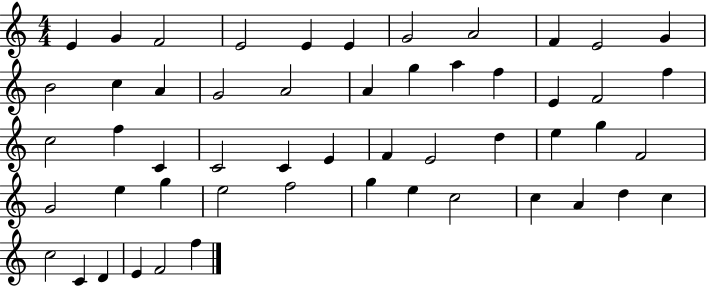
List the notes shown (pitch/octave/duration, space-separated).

E4/q G4/q F4/h E4/h E4/q E4/q G4/h A4/h F4/q E4/h G4/q B4/h C5/q A4/q G4/h A4/h A4/q G5/q A5/q F5/q E4/q F4/h F5/q C5/h F5/q C4/q C4/h C4/q E4/q F4/q E4/h D5/q E5/q G5/q F4/h G4/h E5/q G5/q E5/h F5/h G5/q E5/q C5/h C5/q A4/q D5/q C5/q C5/h C4/q D4/q E4/q F4/h F5/q